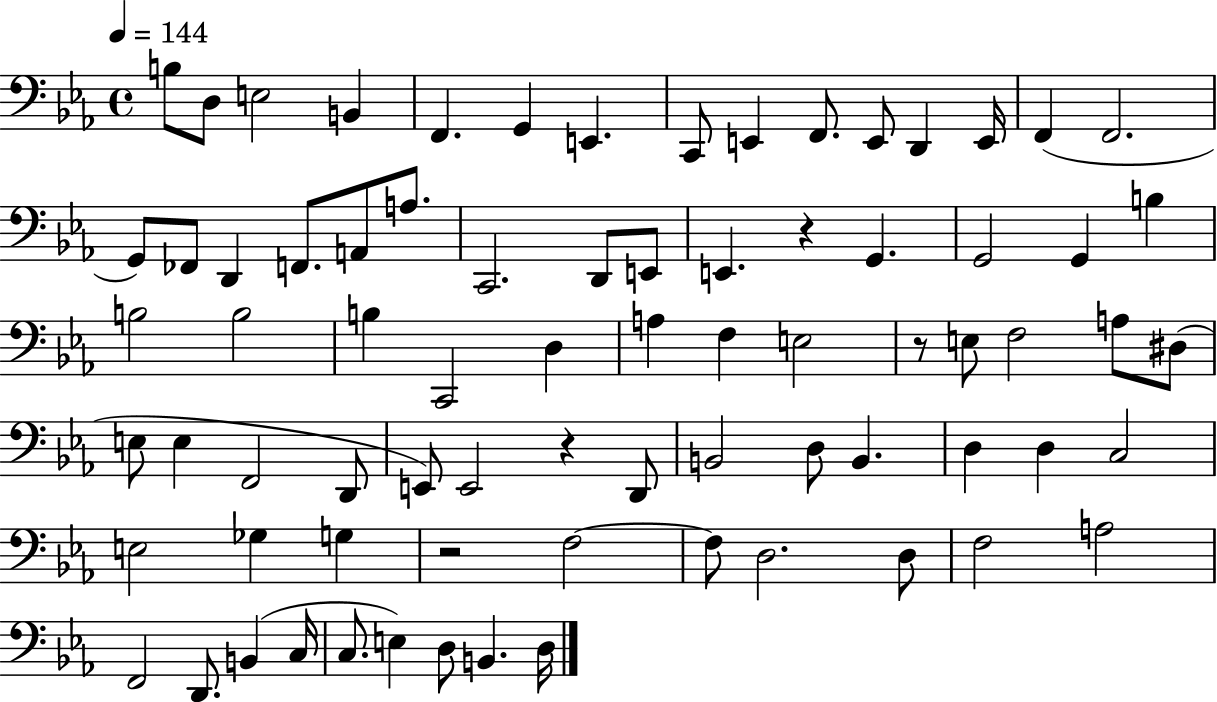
B3/e D3/e E3/h B2/q F2/q. G2/q E2/q. C2/e E2/q F2/e. E2/e D2/q E2/s F2/q F2/h. G2/e Fb2/e D2/q F2/e. A2/e A3/e. C2/h. D2/e E2/e E2/q. R/q G2/q. G2/h G2/q B3/q B3/h B3/h B3/q C2/h D3/q A3/q F3/q E3/h R/e E3/e F3/h A3/e D#3/e E3/e E3/q F2/h D2/e E2/e E2/h R/q D2/e B2/h D3/e B2/q. D3/q D3/q C3/h E3/h Gb3/q G3/q R/h F3/h F3/e D3/h. D3/e F3/h A3/h F2/h D2/e. B2/q C3/s C3/e. E3/q D3/e B2/q. D3/s